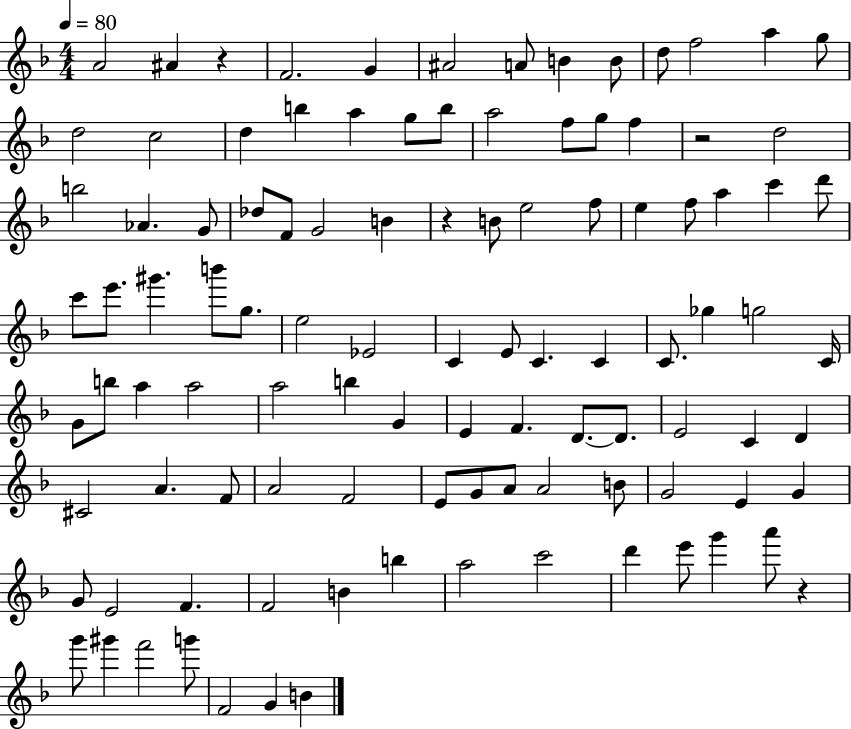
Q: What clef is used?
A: treble